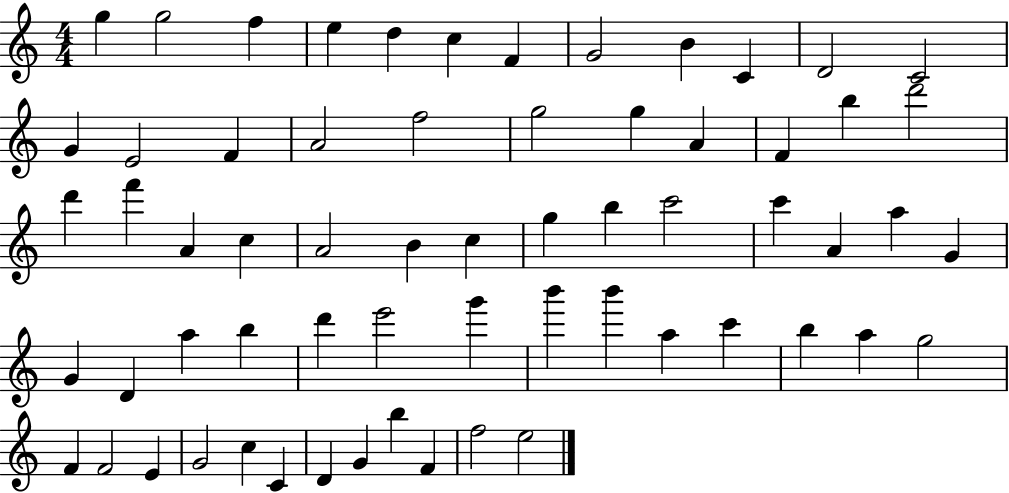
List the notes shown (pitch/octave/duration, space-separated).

G5/q G5/h F5/q E5/q D5/q C5/q F4/q G4/h B4/q C4/q D4/h C4/h G4/q E4/h F4/q A4/h F5/h G5/h G5/q A4/q F4/q B5/q D6/h D6/q F6/q A4/q C5/q A4/h B4/q C5/q G5/q B5/q C6/h C6/q A4/q A5/q G4/q G4/q D4/q A5/q B5/q D6/q E6/h G6/q B6/q B6/q A5/q C6/q B5/q A5/q G5/h F4/q F4/h E4/q G4/h C5/q C4/q D4/q G4/q B5/q F4/q F5/h E5/h